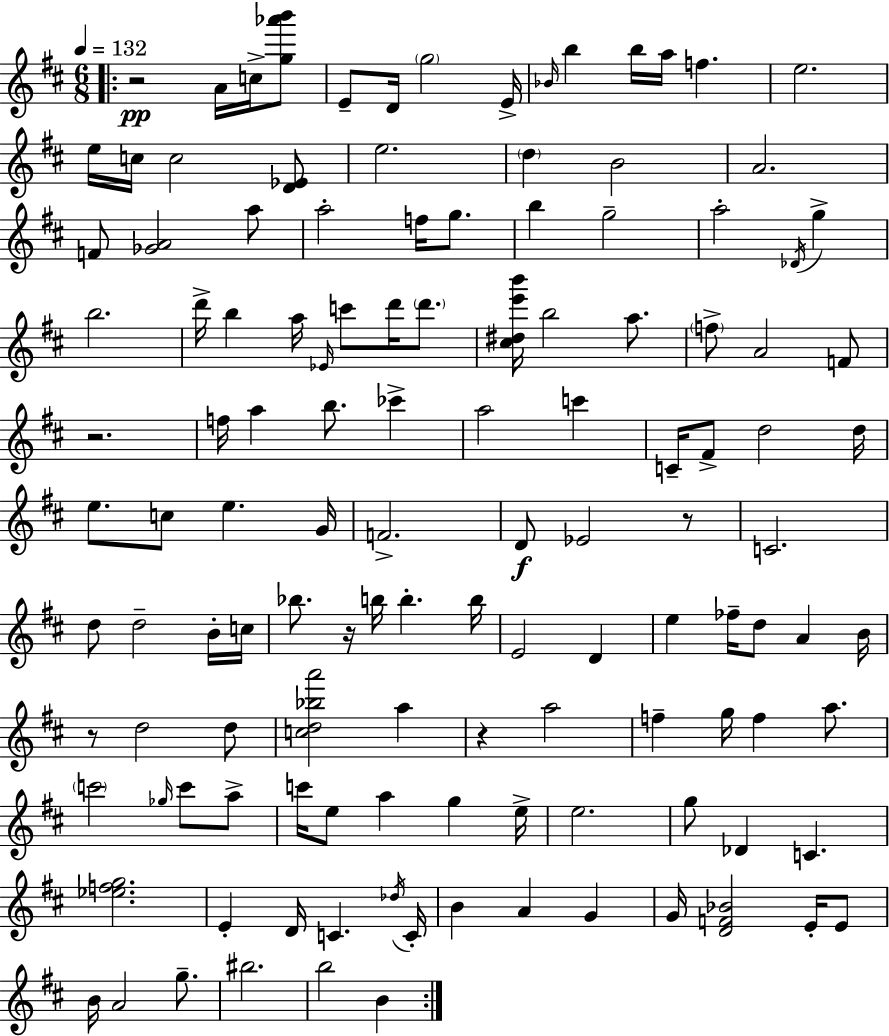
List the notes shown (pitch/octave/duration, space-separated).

R/h A4/s C5/s [G5,Ab6,B6]/e E4/e D4/s G5/h E4/s {Bb4/s} B5/q B5/s A5/s F5/q. E5/h. E5/s C5/s C5/h [D4,Eb4]/e E5/h. D5/q B4/h A4/h. F4/e [Gb4,A4]/h A5/e A5/h F5/s G5/e. B5/q G5/h A5/h {Db4/s} G5/q B5/h. D6/s B5/q A5/s {Eb4/s} C6/e D6/s D6/e. [C#5,D#5,E6,B6]/s B5/h A5/e. F5/e A4/h F4/e R/h. F5/s A5/q B5/e. Cb6/q A5/h C6/q C4/s F#4/e D5/h D5/s E5/e. C5/e E5/q. G4/s F4/h. D4/e Eb4/h R/e C4/h. D5/e D5/h B4/s C5/s Bb5/e. R/s B5/s B5/q. B5/s E4/h D4/q E5/q Fb5/s D5/e A4/q B4/s R/e D5/h D5/e [C5,D5,Bb5,A6]/h A5/q R/q A5/h F5/q G5/s F5/q A5/e. C6/h {Gb5/s} C6/e A5/e C6/s E5/e A5/q G5/q E5/s E5/h. G5/e Db4/q C4/q. [Eb5,F5,G5]/h. E4/q D4/s C4/q. {Db5/s} C4/s B4/q A4/q G4/q G4/s [D4,F4,Bb4]/h E4/s E4/e B4/s A4/h G5/e. B#5/h. B5/h B4/q